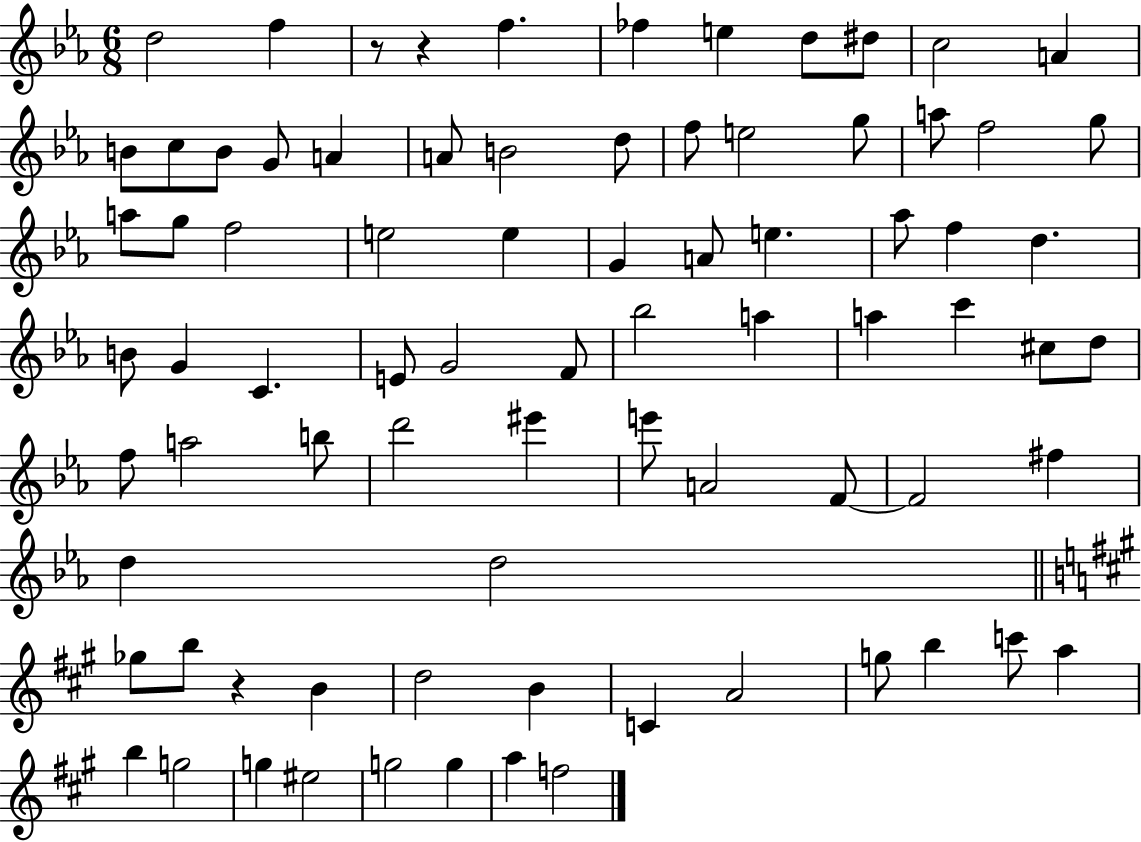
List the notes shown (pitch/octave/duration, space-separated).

D5/h F5/q R/e R/q F5/q. Fb5/q E5/q D5/e D#5/e C5/h A4/q B4/e C5/e B4/e G4/e A4/q A4/e B4/h D5/e F5/e E5/h G5/e A5/e F5/h G5/e A5/e G5/e F5/h E5/h E5/q G4/q A4/e E5/q. Ab5/e F5/q D5/q. B4/e G4/q C4/q. E4/e G4/h F4/e Bb5/h A5/q A5/q C6/q C#5/e D5/e F5/e A5/h B5/e D6/h E#6/q E6/e A4/h F4/e F4/h F#5/q D5/q D5/h Gb5/e B5/e R/q B4/q D5/h B4/q C4/q A4/h G5/e B5/q C6/e A5/q B5/q G5/h G5/q E#5/h G5/h G5/q A5/q F5/h